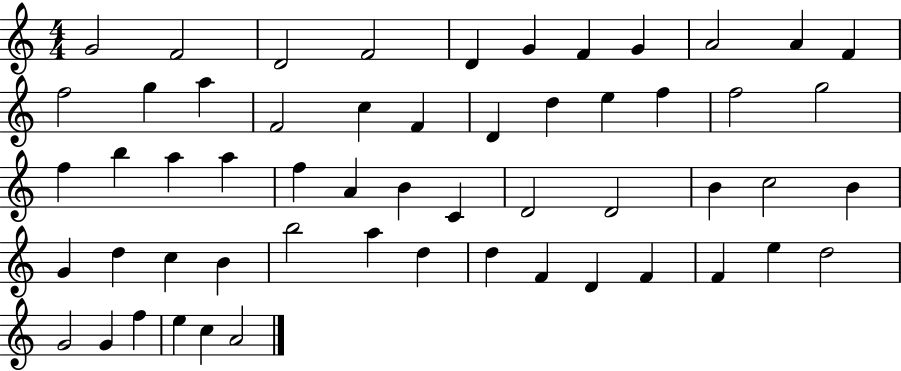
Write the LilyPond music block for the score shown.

{
  \clef treble
  \numericTimeSignature
  \time 4/4
  \key c \major
  g'2 f'2 | d'2 f'2 | d'4 g'4 f'4 g'4 | a'2 a'4 f'4 | \break f''2 g''4 a''4 | f'2 c''4 f'4 | d'4 d''4 e''4 f''4 | f''2 g''2 | \break f''4 b''4 a''4 a''4 | f''4 a'4 b'4 c'4 | d'2 d'2 | b'4 c''2 b'4 | \break g'4 d''4 c''4 b'4 | b''2 a''4 d''4 | d''4 f'4 d'4 f'4 | f'4 e''4 d''2 | \break g'2 g'4 f''4 | e''4 c''4 a'2 | \bar "|."
}